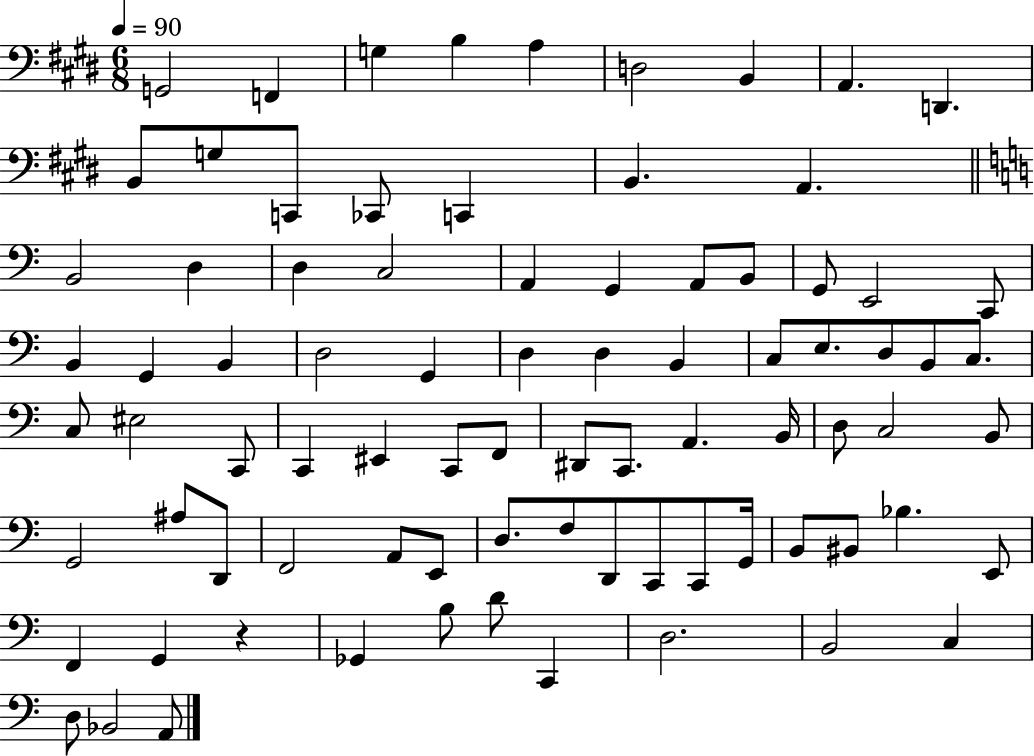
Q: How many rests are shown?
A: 1